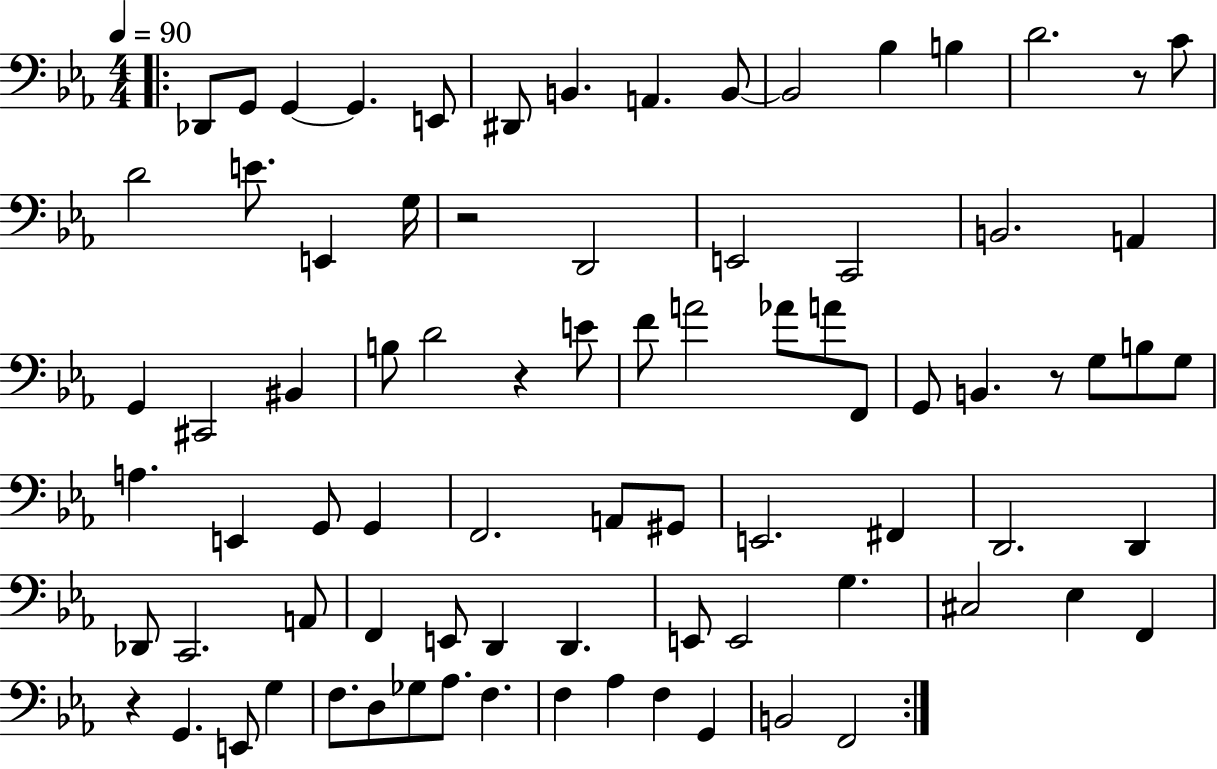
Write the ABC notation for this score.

X:1
T:
M:4/4
L:1/8
Q:1/4=90
K:Eb clef=bass
|: _D,, G,, G,,2- G,,3 =E,, | ^D,, =B,,3 =A,,3 =B,,- | =B,,4 _B,2 =B,2 | D6 z C |
D4 =E3/2 =E,,2 G,/2 | z4 D,,4 | =E,,4 C,,4 | =B,,6 =A,,2 |
G,,2 ^C,,4 ^B,,2 | =B, D4 z2 =E | F =A4 _A =A F,, | G,, =B,,3 z G, =B, G, |
=A,3 =E,,2 G,, G,,2 | F,,6 =A,, ^G,, | =E,,6 ^F,,2 | D,,6 D,,2 |
_D,, C,,6 =A,, | F,,2 =E,, D,,2 D,,3 | =E,, =E,,4 G,3 | ^C,4 E,2 F,,2 |
z2 G,,3 =E,, G,2 | F,3/2 D, _G, A,3/2 F,3 | F,2 A,2 F,2 G,,2 | =B,,4 F,,4 :|